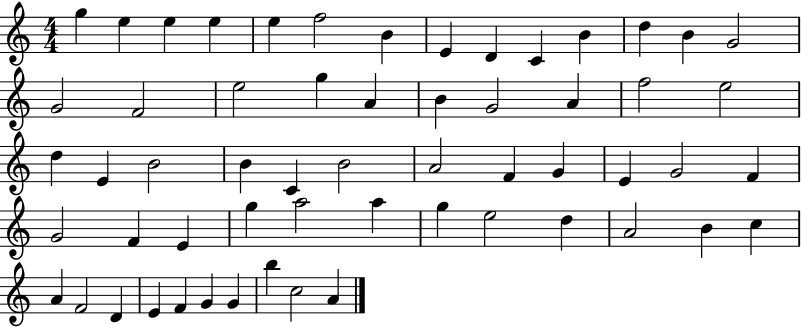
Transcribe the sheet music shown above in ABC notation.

X:1
T:
M:4/4
L:1/8
K:C
g2 e2 e2 e2 | e2 f4 B2 | E2 D2 C2 B2 | d2 B2 G4 |
G4 F4 | e4 g2 A2 | B2 G4 A2 | f4 e4 |
d2 E2 B4 | B2 C2 B4 | A4 F2 G2 | E2 G4 F2 |
G4 F2 E2 | g2 a4 a2 | g2 e4 d2 | A4 B2 c2 |
A2 F4 D2 | E2 F2 G2 G2 | b2 c4 A2 |]